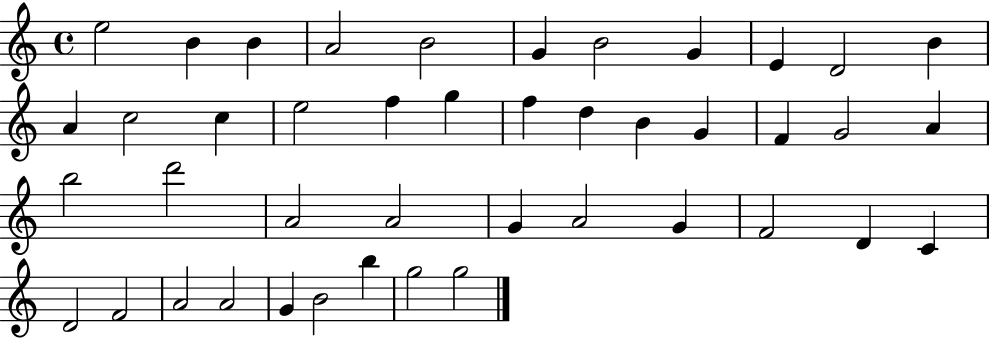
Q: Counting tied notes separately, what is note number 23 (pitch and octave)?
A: G4